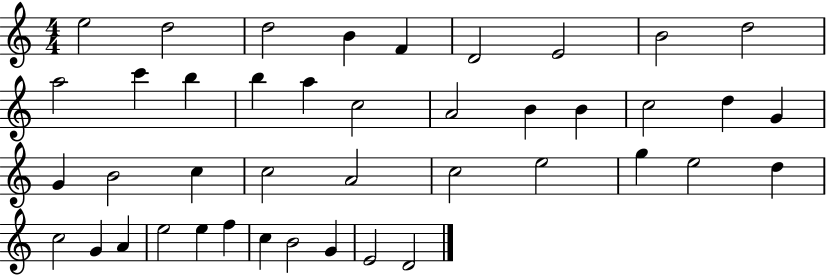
E5/h D5/h D5/h B4/q F4/q D4/h E4/h B4/h D5/h A5/h C6/q B5/q B5/q A5/q C5/h A4/h B4/q B4/q C5/h D5/q G4/q G4/q B4/h C5/q C5/h A4/h C5/h E5/h G5/q E5/h D5/q C5/h G4/q A4/q E5/h E5/q F5/q C5/q B4/h G4/q E4/h D4/h